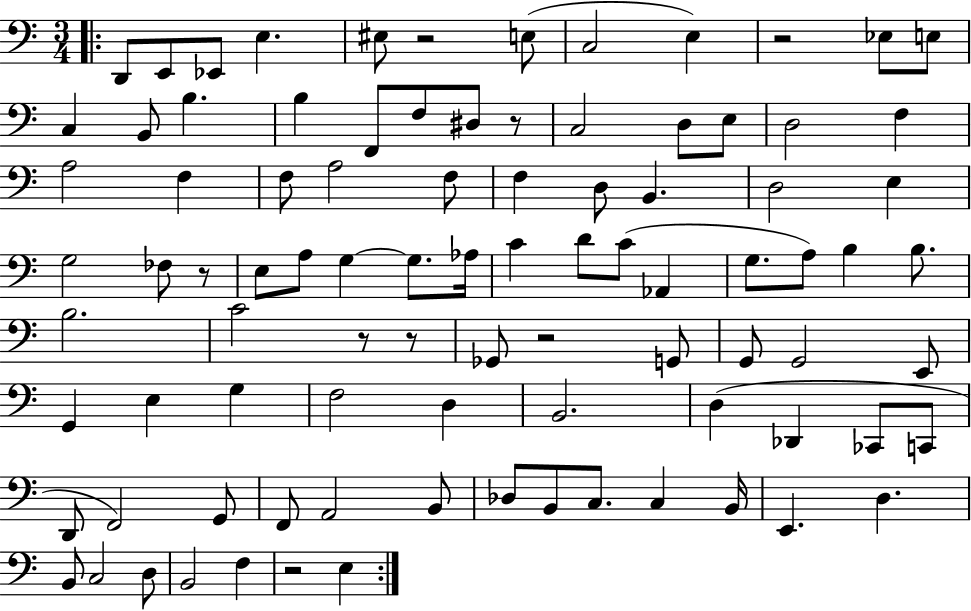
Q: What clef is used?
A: bass